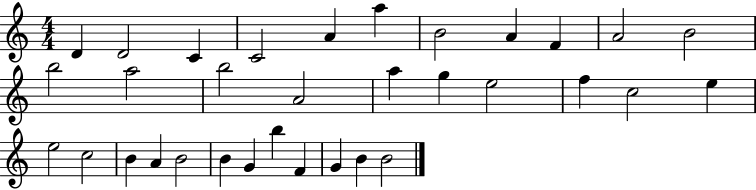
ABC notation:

X:1
T:
M:4/4
L:1/8
K:C
D2 D4 C2 | C4 A2 a2 | B4 A2 F2 | A4 B4 |
b4 a4 | b4 A4 | a2 g2 e4 | f2 c4 e2 |
e4 c4 | B2 A2 B4 | B2 G2 b2 F2 | G2 B2 B4 |]